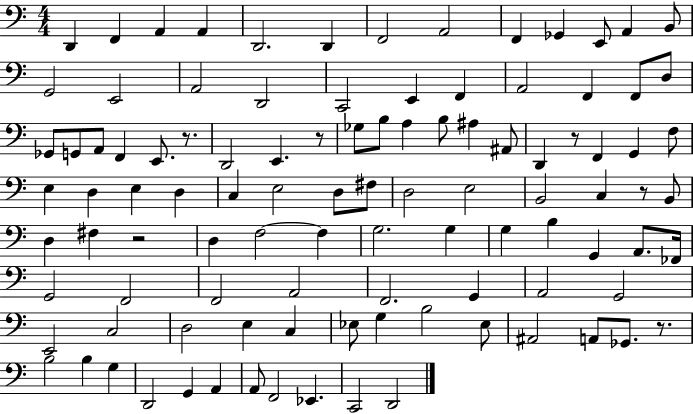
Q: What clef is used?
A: bass